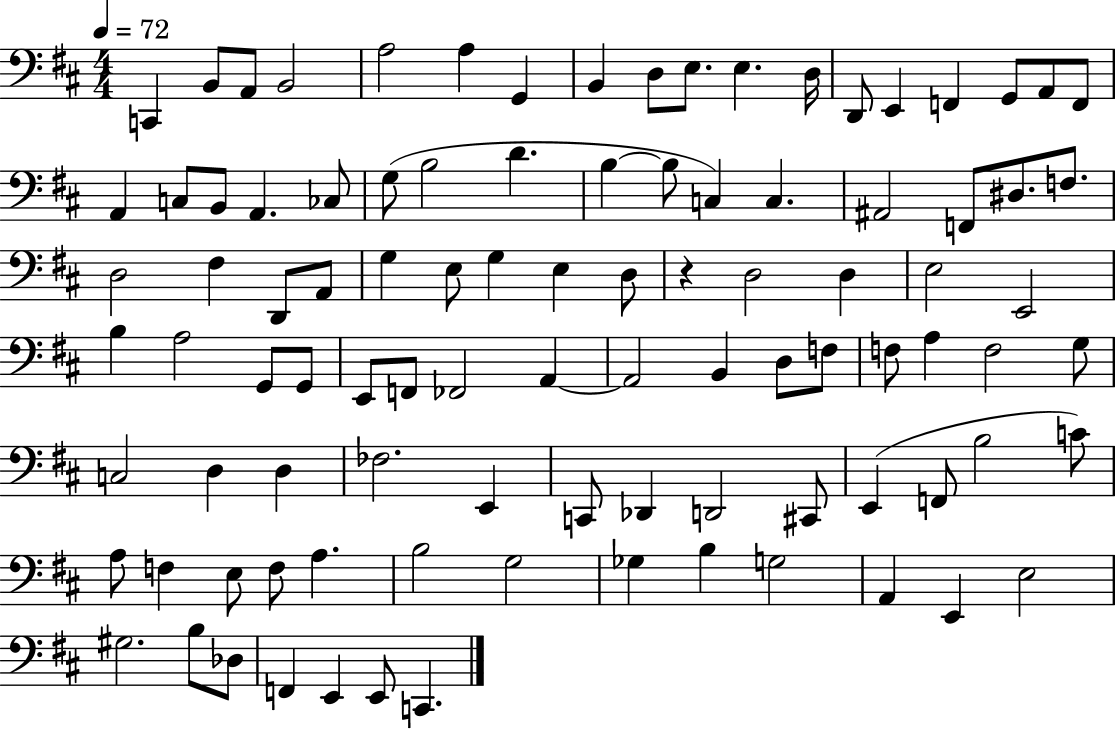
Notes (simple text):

C2/q B2/e A2/e B2/h A3/h A3/q G2/q B2/q D3/e E3/e. E3/q. D3/s D2/e E2/q F2/q G2/e A2/e F2/e A2/q C3/e B2/e A2/q. Cb3/e G3/e B3/h D4/q. B3/q B3/e C3/q C3/q. A#2/h F2/e D#3/e. F3/e. D3/h F#3/q D2/e A2/e G3/q E3/e G3/q E3/q D3/e R/q D3/h D3/q E3/h E2/h B3/q A3/h G2/e G2/e E2/e F2/e Fb2/h A2/q A2/h B2/q D3/e F3/e F3/e A3/q F3/h G3/e C3/h D3/q D3/q Fb3/h. E2/q C2/e Db2/q D2/h C#2/e E2/q F2/e B3/h C4/e A3/e F3/q E3/e F3/e A3/q. B3/h G3/h Gb3/q B3/q G3/h A2/q E2/q E3/h G#3/h. B3/e Db3/e F2/q E2/q E2/e C2/q.